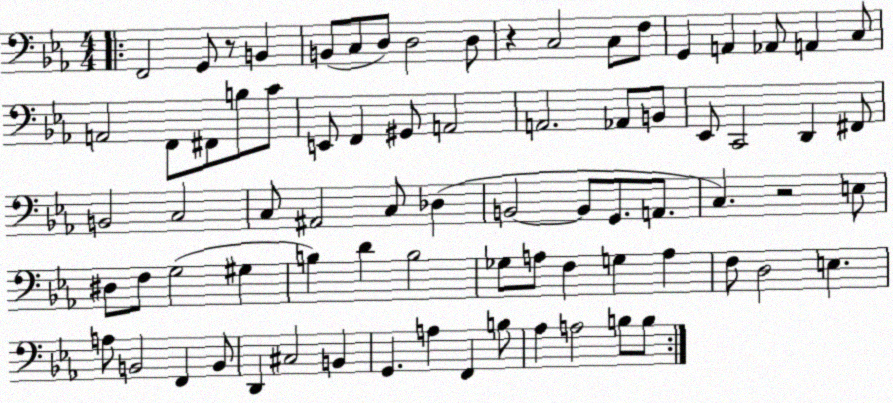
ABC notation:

X:1
T:
M:4/4
L:1/8
K:Eb clef=bass
|: F,,4 G,, z =B,,2 | (=B,, C, D,) D,4 D, | z2 C,4 C, F, | G,,2 =A,,2 _A,, =A,,2 C, |
=A,,4 F,, ^F,, =B, C | =E,, F,,2 ^G,, =A,,4 | =A,,6 _A,, =B,, | E,, C,,4 D,,2 ^F,, |
=B,,4 C,4 | C, ^A,,4 C, (_D,2 | =B,,4- =B,, G,,3/2 =A,,3/2 | C,3) z4 =E, |
^D, F, (G,4 ^G,2 | =B,2) D2 =B,4 | _G, =A, F,2 =G,2 =A,2 | F, D,4 =E,3 |
=A, =B,,4 F,,2 =B,, | D,,2 ^C,4 =B,,2 | G,,3 =A,2 F,,2 =B, | A,2 =A,4 =B, =B, :|